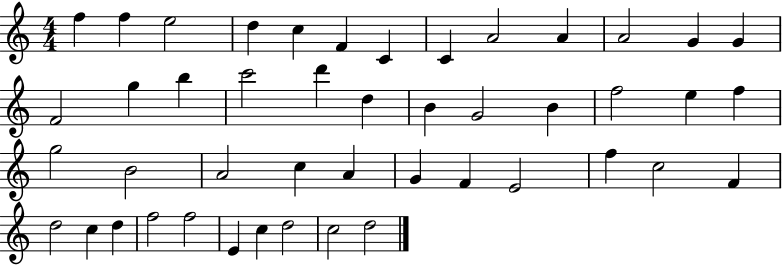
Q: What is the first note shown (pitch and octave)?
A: F5